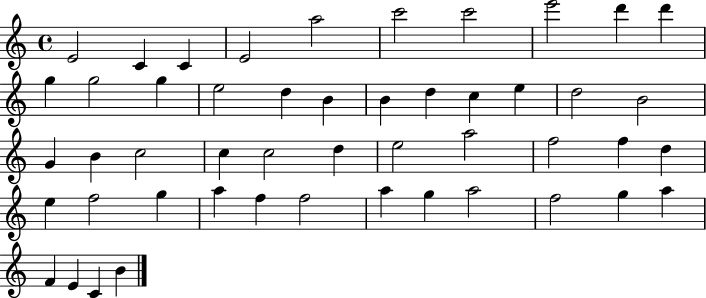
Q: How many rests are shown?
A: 0